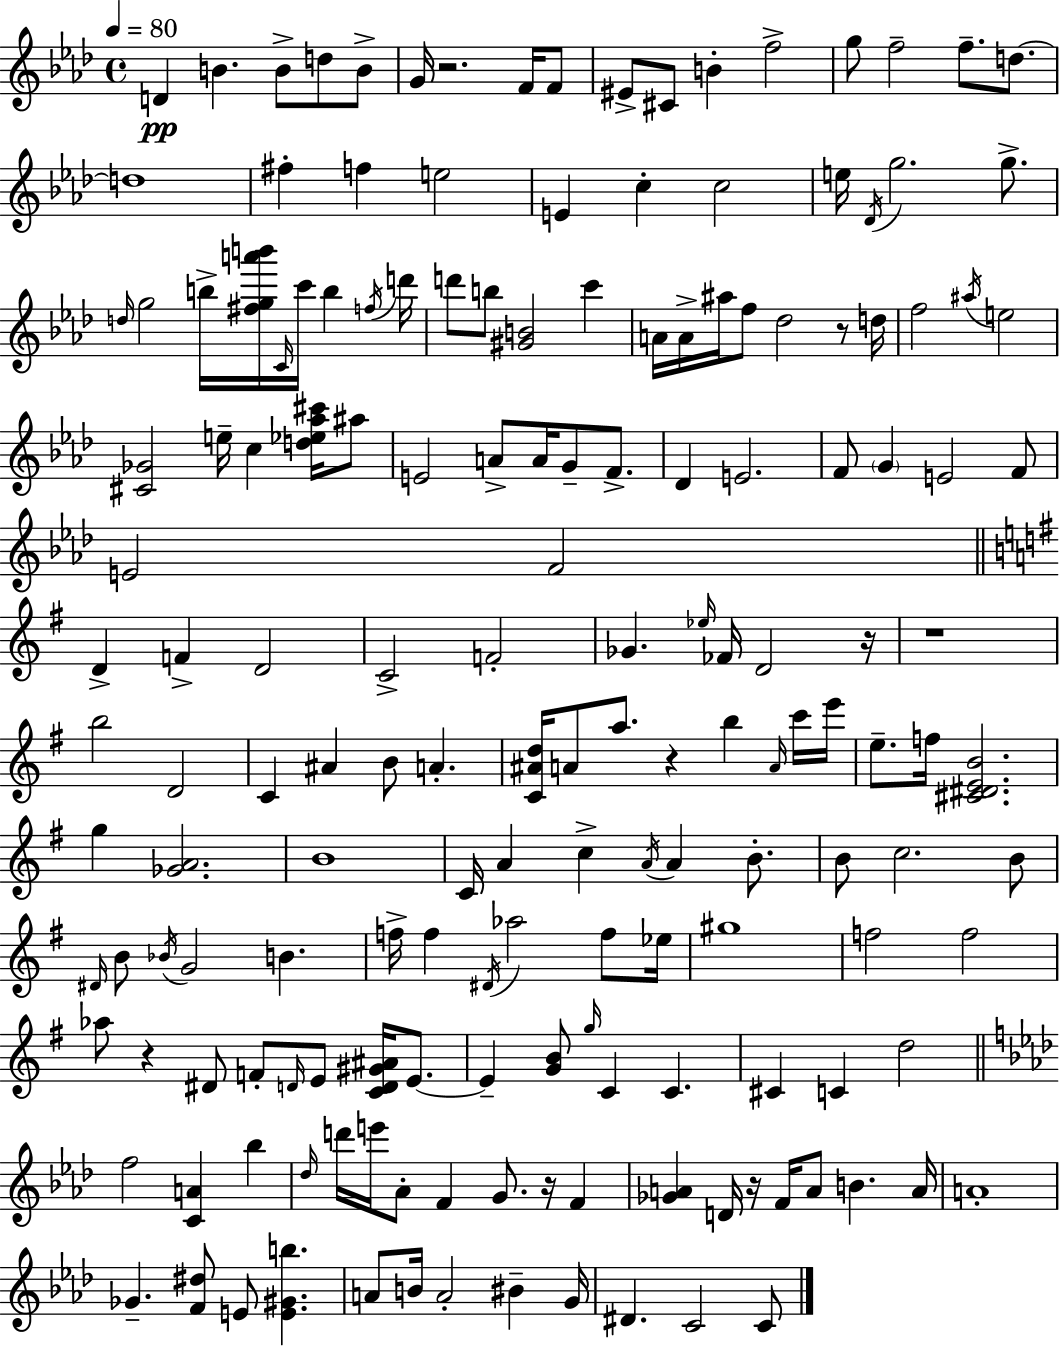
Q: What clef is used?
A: treble